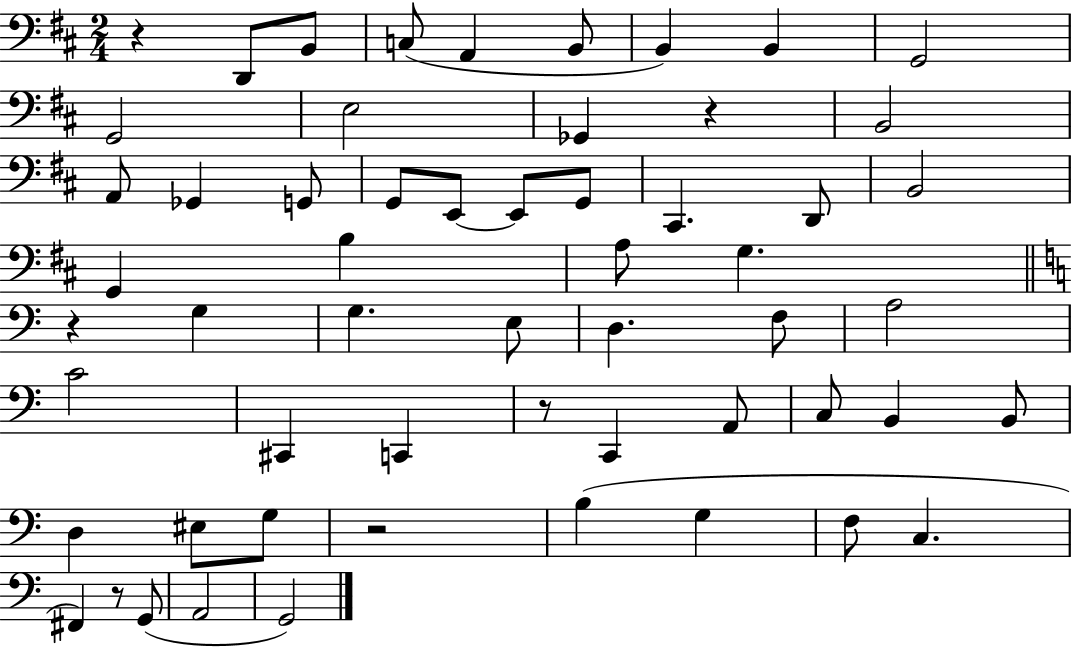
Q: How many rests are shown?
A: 6